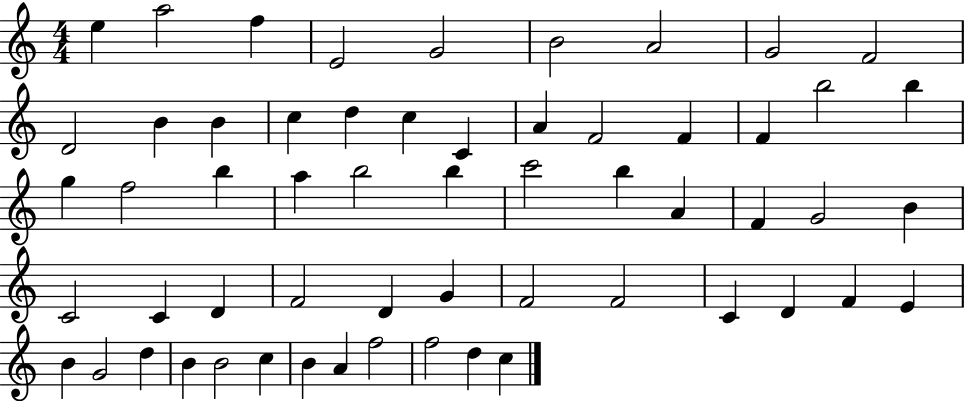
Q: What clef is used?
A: treble